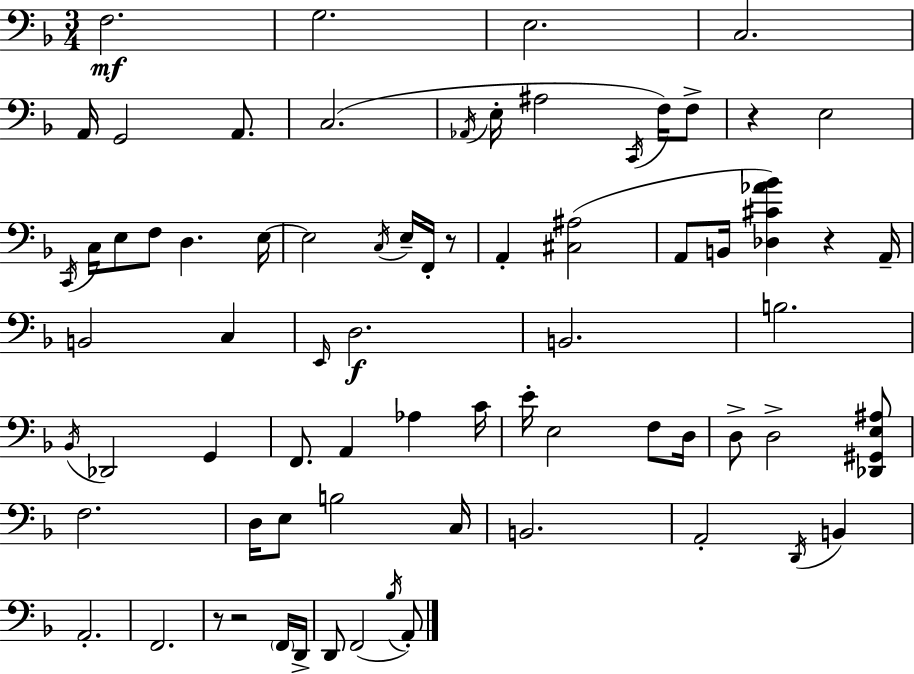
X:1
T:
M:3/4
L:1/8
K:F clef=bass
!mf!F,6 | G,6 | E,6 | C,6 |
A,,/2 G,,4 A,,3/2 | (C,6 | {/_A,,/2} .E,/2 ^A,4 {/C,,/2} F,/2) !accent!F, | z2 E,4 |
{/C,,/2} C,/2 E, F, D,3 E,/2- | E,4 {/C,/2} !tenuto!E,/2 .F,,/2 z | .A,,2 ([^C,^A,]4 | A,, =B,,/2 [_D,^C_A_B]2) z2 !tenuto!=A,,/2 |
=B,,4 C,2 | {E,,/2} !f!D,6 | =B,,6 | =B,6 |
{/B,,/2} _D,,4 G,,2 | F,,3/2 A,,2 _A,2 C/2 | .E/2 E,4 F, D,/2 | !accent!D, !accent!D,4 [_D,,^G,,E,^A,] |
F,6 | D,/2 E, =B,4 C,/2 | =B,,6 | .A,,4 {/D,,/2} =B,,2 |
.A,,6 | F,,6 | z z4 F,,/2 !accent!D,,/2 | D,, (F,,4 {/B,/2} .A,,) |]